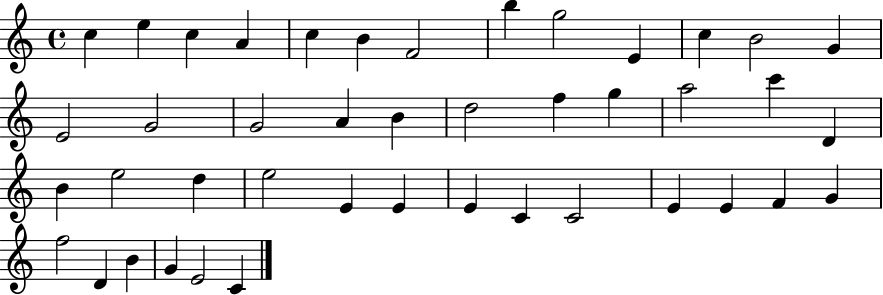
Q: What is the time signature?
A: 4/4